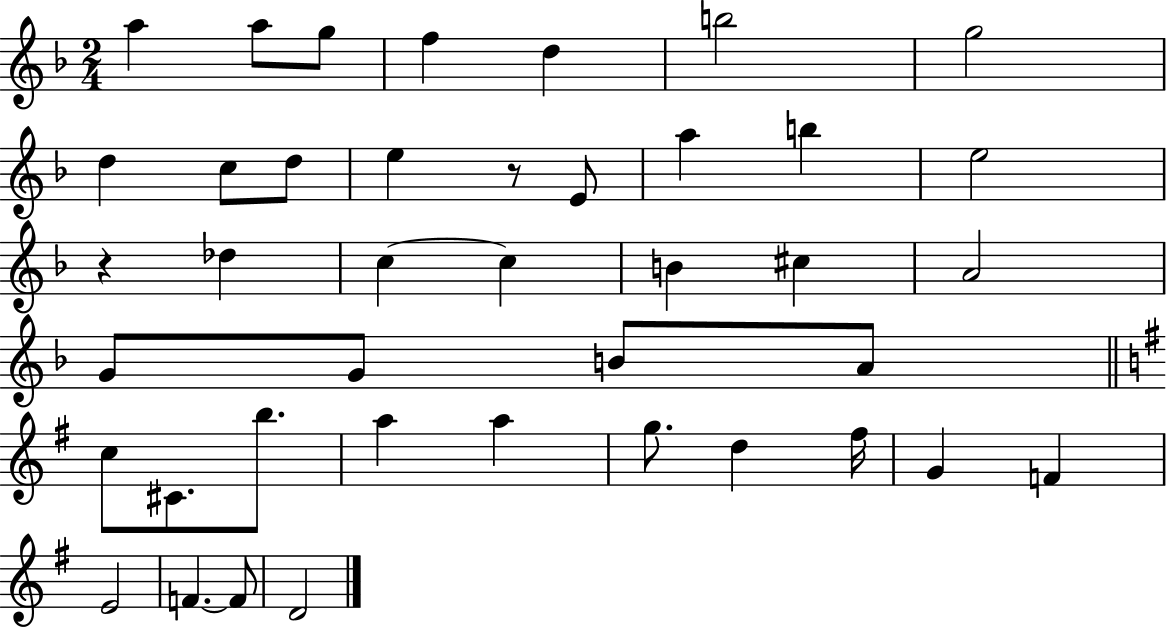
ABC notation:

X:1
T:
M:2/4
L:1/8
K:F
a2 a g | f2 d2 | =b4 | g4 |
d2 c d | e2 z E | a2 =b2 | e4 |
z2 _d2 | c2- c2 | =B2 ^c2 | A4 |
G G =B A ||
K:G
c ^C3/2 b3/2 | a2 a2 | g3/2 d2 f/2 | G2 =F2 |
E4 | =F3- =F | D4 |]